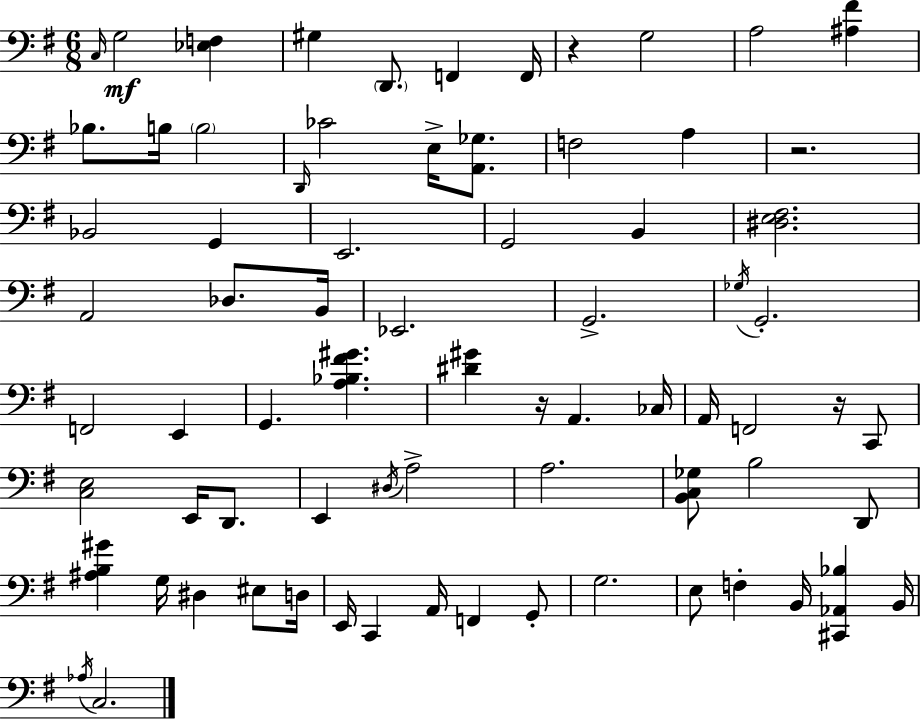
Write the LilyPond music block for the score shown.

{
  \clef bass
  \numericTimeSignature
  \time 6/8
  \key e \minor
  \grace { c16 }\mf g2 <ees f>4 | gis4 \parenthesize d,8. f,4 f,16 | r4 g2 | a2 <ais fis'>4 | \break bes8. b16 \parenthesize b2 | \grace { d,16 } ces'2 e16-> <a, ges>8. | f2 a4 | r2. | \break bes,2 g,4 | e,2. | g,2 b,4 | <dis e fis>2. | \break a,2 des8. b,16 | ees,2. | g,2.-> | \acciaccatura { ges16 } g,2.-. | \break f,2 e,4 | g,4. <a bes fis' gis'>4. | <dis' gis'>4 r16 a,4. ces16 | a,16 f,2 r16 c,8 | \break <c e>2 e,16 d,8. | e,4 \acciaccatura { dis16 } a2-> | a2. | <b, c ges>8 b2 d,8 | \break <ais b gis'>4 g16 dis4 eis8 d16 | e,16 c,4 a,16 f,4 g,8-. | g2. | e8 f4-. b,16 <cis, aes, bes>4 b,16 | \break \acciaccatura { aes16 } c2. | \bar "|."
}